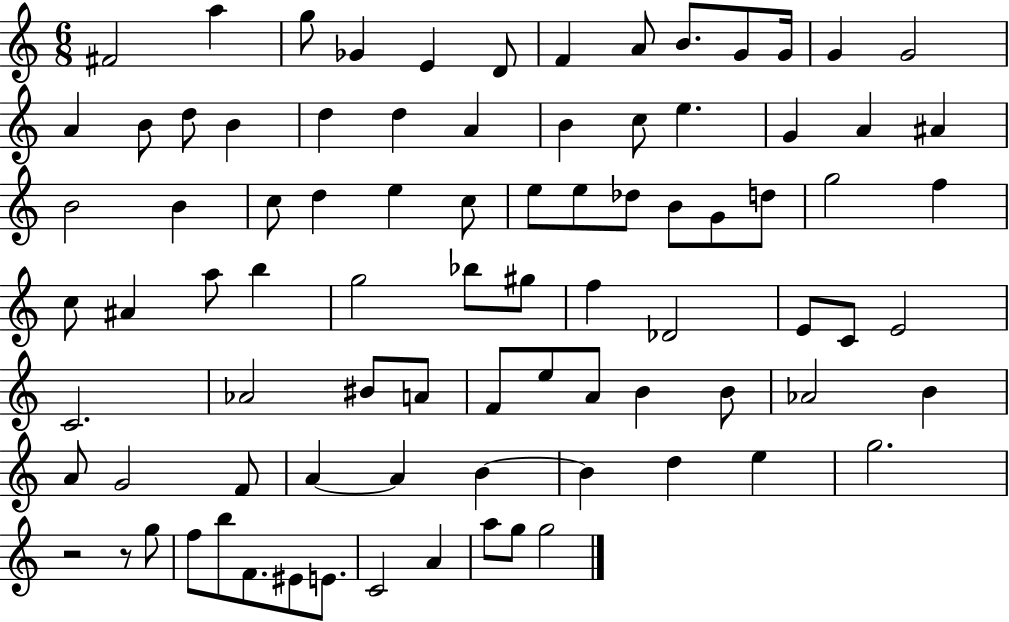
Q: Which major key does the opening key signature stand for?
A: C major